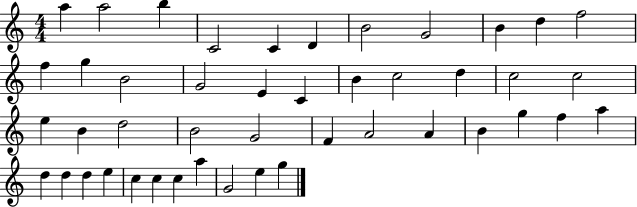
X:1
T:
M:4/4
L:1/8
K:C
a2 a4 b2 | C4 C2 D2 | B4 G4 | B2 d2 f4 |
f2 g2 B4 | G4 E2 C2 | B2 c4 d2 | c4 c4 |
e2 B2 d4 | B4 G4 | F2 A4 A2 | B2 g2 f2 a2 |
d2 d2 d2 e2 | c2 c2 c2 a2 | G4 e2 g2 |]